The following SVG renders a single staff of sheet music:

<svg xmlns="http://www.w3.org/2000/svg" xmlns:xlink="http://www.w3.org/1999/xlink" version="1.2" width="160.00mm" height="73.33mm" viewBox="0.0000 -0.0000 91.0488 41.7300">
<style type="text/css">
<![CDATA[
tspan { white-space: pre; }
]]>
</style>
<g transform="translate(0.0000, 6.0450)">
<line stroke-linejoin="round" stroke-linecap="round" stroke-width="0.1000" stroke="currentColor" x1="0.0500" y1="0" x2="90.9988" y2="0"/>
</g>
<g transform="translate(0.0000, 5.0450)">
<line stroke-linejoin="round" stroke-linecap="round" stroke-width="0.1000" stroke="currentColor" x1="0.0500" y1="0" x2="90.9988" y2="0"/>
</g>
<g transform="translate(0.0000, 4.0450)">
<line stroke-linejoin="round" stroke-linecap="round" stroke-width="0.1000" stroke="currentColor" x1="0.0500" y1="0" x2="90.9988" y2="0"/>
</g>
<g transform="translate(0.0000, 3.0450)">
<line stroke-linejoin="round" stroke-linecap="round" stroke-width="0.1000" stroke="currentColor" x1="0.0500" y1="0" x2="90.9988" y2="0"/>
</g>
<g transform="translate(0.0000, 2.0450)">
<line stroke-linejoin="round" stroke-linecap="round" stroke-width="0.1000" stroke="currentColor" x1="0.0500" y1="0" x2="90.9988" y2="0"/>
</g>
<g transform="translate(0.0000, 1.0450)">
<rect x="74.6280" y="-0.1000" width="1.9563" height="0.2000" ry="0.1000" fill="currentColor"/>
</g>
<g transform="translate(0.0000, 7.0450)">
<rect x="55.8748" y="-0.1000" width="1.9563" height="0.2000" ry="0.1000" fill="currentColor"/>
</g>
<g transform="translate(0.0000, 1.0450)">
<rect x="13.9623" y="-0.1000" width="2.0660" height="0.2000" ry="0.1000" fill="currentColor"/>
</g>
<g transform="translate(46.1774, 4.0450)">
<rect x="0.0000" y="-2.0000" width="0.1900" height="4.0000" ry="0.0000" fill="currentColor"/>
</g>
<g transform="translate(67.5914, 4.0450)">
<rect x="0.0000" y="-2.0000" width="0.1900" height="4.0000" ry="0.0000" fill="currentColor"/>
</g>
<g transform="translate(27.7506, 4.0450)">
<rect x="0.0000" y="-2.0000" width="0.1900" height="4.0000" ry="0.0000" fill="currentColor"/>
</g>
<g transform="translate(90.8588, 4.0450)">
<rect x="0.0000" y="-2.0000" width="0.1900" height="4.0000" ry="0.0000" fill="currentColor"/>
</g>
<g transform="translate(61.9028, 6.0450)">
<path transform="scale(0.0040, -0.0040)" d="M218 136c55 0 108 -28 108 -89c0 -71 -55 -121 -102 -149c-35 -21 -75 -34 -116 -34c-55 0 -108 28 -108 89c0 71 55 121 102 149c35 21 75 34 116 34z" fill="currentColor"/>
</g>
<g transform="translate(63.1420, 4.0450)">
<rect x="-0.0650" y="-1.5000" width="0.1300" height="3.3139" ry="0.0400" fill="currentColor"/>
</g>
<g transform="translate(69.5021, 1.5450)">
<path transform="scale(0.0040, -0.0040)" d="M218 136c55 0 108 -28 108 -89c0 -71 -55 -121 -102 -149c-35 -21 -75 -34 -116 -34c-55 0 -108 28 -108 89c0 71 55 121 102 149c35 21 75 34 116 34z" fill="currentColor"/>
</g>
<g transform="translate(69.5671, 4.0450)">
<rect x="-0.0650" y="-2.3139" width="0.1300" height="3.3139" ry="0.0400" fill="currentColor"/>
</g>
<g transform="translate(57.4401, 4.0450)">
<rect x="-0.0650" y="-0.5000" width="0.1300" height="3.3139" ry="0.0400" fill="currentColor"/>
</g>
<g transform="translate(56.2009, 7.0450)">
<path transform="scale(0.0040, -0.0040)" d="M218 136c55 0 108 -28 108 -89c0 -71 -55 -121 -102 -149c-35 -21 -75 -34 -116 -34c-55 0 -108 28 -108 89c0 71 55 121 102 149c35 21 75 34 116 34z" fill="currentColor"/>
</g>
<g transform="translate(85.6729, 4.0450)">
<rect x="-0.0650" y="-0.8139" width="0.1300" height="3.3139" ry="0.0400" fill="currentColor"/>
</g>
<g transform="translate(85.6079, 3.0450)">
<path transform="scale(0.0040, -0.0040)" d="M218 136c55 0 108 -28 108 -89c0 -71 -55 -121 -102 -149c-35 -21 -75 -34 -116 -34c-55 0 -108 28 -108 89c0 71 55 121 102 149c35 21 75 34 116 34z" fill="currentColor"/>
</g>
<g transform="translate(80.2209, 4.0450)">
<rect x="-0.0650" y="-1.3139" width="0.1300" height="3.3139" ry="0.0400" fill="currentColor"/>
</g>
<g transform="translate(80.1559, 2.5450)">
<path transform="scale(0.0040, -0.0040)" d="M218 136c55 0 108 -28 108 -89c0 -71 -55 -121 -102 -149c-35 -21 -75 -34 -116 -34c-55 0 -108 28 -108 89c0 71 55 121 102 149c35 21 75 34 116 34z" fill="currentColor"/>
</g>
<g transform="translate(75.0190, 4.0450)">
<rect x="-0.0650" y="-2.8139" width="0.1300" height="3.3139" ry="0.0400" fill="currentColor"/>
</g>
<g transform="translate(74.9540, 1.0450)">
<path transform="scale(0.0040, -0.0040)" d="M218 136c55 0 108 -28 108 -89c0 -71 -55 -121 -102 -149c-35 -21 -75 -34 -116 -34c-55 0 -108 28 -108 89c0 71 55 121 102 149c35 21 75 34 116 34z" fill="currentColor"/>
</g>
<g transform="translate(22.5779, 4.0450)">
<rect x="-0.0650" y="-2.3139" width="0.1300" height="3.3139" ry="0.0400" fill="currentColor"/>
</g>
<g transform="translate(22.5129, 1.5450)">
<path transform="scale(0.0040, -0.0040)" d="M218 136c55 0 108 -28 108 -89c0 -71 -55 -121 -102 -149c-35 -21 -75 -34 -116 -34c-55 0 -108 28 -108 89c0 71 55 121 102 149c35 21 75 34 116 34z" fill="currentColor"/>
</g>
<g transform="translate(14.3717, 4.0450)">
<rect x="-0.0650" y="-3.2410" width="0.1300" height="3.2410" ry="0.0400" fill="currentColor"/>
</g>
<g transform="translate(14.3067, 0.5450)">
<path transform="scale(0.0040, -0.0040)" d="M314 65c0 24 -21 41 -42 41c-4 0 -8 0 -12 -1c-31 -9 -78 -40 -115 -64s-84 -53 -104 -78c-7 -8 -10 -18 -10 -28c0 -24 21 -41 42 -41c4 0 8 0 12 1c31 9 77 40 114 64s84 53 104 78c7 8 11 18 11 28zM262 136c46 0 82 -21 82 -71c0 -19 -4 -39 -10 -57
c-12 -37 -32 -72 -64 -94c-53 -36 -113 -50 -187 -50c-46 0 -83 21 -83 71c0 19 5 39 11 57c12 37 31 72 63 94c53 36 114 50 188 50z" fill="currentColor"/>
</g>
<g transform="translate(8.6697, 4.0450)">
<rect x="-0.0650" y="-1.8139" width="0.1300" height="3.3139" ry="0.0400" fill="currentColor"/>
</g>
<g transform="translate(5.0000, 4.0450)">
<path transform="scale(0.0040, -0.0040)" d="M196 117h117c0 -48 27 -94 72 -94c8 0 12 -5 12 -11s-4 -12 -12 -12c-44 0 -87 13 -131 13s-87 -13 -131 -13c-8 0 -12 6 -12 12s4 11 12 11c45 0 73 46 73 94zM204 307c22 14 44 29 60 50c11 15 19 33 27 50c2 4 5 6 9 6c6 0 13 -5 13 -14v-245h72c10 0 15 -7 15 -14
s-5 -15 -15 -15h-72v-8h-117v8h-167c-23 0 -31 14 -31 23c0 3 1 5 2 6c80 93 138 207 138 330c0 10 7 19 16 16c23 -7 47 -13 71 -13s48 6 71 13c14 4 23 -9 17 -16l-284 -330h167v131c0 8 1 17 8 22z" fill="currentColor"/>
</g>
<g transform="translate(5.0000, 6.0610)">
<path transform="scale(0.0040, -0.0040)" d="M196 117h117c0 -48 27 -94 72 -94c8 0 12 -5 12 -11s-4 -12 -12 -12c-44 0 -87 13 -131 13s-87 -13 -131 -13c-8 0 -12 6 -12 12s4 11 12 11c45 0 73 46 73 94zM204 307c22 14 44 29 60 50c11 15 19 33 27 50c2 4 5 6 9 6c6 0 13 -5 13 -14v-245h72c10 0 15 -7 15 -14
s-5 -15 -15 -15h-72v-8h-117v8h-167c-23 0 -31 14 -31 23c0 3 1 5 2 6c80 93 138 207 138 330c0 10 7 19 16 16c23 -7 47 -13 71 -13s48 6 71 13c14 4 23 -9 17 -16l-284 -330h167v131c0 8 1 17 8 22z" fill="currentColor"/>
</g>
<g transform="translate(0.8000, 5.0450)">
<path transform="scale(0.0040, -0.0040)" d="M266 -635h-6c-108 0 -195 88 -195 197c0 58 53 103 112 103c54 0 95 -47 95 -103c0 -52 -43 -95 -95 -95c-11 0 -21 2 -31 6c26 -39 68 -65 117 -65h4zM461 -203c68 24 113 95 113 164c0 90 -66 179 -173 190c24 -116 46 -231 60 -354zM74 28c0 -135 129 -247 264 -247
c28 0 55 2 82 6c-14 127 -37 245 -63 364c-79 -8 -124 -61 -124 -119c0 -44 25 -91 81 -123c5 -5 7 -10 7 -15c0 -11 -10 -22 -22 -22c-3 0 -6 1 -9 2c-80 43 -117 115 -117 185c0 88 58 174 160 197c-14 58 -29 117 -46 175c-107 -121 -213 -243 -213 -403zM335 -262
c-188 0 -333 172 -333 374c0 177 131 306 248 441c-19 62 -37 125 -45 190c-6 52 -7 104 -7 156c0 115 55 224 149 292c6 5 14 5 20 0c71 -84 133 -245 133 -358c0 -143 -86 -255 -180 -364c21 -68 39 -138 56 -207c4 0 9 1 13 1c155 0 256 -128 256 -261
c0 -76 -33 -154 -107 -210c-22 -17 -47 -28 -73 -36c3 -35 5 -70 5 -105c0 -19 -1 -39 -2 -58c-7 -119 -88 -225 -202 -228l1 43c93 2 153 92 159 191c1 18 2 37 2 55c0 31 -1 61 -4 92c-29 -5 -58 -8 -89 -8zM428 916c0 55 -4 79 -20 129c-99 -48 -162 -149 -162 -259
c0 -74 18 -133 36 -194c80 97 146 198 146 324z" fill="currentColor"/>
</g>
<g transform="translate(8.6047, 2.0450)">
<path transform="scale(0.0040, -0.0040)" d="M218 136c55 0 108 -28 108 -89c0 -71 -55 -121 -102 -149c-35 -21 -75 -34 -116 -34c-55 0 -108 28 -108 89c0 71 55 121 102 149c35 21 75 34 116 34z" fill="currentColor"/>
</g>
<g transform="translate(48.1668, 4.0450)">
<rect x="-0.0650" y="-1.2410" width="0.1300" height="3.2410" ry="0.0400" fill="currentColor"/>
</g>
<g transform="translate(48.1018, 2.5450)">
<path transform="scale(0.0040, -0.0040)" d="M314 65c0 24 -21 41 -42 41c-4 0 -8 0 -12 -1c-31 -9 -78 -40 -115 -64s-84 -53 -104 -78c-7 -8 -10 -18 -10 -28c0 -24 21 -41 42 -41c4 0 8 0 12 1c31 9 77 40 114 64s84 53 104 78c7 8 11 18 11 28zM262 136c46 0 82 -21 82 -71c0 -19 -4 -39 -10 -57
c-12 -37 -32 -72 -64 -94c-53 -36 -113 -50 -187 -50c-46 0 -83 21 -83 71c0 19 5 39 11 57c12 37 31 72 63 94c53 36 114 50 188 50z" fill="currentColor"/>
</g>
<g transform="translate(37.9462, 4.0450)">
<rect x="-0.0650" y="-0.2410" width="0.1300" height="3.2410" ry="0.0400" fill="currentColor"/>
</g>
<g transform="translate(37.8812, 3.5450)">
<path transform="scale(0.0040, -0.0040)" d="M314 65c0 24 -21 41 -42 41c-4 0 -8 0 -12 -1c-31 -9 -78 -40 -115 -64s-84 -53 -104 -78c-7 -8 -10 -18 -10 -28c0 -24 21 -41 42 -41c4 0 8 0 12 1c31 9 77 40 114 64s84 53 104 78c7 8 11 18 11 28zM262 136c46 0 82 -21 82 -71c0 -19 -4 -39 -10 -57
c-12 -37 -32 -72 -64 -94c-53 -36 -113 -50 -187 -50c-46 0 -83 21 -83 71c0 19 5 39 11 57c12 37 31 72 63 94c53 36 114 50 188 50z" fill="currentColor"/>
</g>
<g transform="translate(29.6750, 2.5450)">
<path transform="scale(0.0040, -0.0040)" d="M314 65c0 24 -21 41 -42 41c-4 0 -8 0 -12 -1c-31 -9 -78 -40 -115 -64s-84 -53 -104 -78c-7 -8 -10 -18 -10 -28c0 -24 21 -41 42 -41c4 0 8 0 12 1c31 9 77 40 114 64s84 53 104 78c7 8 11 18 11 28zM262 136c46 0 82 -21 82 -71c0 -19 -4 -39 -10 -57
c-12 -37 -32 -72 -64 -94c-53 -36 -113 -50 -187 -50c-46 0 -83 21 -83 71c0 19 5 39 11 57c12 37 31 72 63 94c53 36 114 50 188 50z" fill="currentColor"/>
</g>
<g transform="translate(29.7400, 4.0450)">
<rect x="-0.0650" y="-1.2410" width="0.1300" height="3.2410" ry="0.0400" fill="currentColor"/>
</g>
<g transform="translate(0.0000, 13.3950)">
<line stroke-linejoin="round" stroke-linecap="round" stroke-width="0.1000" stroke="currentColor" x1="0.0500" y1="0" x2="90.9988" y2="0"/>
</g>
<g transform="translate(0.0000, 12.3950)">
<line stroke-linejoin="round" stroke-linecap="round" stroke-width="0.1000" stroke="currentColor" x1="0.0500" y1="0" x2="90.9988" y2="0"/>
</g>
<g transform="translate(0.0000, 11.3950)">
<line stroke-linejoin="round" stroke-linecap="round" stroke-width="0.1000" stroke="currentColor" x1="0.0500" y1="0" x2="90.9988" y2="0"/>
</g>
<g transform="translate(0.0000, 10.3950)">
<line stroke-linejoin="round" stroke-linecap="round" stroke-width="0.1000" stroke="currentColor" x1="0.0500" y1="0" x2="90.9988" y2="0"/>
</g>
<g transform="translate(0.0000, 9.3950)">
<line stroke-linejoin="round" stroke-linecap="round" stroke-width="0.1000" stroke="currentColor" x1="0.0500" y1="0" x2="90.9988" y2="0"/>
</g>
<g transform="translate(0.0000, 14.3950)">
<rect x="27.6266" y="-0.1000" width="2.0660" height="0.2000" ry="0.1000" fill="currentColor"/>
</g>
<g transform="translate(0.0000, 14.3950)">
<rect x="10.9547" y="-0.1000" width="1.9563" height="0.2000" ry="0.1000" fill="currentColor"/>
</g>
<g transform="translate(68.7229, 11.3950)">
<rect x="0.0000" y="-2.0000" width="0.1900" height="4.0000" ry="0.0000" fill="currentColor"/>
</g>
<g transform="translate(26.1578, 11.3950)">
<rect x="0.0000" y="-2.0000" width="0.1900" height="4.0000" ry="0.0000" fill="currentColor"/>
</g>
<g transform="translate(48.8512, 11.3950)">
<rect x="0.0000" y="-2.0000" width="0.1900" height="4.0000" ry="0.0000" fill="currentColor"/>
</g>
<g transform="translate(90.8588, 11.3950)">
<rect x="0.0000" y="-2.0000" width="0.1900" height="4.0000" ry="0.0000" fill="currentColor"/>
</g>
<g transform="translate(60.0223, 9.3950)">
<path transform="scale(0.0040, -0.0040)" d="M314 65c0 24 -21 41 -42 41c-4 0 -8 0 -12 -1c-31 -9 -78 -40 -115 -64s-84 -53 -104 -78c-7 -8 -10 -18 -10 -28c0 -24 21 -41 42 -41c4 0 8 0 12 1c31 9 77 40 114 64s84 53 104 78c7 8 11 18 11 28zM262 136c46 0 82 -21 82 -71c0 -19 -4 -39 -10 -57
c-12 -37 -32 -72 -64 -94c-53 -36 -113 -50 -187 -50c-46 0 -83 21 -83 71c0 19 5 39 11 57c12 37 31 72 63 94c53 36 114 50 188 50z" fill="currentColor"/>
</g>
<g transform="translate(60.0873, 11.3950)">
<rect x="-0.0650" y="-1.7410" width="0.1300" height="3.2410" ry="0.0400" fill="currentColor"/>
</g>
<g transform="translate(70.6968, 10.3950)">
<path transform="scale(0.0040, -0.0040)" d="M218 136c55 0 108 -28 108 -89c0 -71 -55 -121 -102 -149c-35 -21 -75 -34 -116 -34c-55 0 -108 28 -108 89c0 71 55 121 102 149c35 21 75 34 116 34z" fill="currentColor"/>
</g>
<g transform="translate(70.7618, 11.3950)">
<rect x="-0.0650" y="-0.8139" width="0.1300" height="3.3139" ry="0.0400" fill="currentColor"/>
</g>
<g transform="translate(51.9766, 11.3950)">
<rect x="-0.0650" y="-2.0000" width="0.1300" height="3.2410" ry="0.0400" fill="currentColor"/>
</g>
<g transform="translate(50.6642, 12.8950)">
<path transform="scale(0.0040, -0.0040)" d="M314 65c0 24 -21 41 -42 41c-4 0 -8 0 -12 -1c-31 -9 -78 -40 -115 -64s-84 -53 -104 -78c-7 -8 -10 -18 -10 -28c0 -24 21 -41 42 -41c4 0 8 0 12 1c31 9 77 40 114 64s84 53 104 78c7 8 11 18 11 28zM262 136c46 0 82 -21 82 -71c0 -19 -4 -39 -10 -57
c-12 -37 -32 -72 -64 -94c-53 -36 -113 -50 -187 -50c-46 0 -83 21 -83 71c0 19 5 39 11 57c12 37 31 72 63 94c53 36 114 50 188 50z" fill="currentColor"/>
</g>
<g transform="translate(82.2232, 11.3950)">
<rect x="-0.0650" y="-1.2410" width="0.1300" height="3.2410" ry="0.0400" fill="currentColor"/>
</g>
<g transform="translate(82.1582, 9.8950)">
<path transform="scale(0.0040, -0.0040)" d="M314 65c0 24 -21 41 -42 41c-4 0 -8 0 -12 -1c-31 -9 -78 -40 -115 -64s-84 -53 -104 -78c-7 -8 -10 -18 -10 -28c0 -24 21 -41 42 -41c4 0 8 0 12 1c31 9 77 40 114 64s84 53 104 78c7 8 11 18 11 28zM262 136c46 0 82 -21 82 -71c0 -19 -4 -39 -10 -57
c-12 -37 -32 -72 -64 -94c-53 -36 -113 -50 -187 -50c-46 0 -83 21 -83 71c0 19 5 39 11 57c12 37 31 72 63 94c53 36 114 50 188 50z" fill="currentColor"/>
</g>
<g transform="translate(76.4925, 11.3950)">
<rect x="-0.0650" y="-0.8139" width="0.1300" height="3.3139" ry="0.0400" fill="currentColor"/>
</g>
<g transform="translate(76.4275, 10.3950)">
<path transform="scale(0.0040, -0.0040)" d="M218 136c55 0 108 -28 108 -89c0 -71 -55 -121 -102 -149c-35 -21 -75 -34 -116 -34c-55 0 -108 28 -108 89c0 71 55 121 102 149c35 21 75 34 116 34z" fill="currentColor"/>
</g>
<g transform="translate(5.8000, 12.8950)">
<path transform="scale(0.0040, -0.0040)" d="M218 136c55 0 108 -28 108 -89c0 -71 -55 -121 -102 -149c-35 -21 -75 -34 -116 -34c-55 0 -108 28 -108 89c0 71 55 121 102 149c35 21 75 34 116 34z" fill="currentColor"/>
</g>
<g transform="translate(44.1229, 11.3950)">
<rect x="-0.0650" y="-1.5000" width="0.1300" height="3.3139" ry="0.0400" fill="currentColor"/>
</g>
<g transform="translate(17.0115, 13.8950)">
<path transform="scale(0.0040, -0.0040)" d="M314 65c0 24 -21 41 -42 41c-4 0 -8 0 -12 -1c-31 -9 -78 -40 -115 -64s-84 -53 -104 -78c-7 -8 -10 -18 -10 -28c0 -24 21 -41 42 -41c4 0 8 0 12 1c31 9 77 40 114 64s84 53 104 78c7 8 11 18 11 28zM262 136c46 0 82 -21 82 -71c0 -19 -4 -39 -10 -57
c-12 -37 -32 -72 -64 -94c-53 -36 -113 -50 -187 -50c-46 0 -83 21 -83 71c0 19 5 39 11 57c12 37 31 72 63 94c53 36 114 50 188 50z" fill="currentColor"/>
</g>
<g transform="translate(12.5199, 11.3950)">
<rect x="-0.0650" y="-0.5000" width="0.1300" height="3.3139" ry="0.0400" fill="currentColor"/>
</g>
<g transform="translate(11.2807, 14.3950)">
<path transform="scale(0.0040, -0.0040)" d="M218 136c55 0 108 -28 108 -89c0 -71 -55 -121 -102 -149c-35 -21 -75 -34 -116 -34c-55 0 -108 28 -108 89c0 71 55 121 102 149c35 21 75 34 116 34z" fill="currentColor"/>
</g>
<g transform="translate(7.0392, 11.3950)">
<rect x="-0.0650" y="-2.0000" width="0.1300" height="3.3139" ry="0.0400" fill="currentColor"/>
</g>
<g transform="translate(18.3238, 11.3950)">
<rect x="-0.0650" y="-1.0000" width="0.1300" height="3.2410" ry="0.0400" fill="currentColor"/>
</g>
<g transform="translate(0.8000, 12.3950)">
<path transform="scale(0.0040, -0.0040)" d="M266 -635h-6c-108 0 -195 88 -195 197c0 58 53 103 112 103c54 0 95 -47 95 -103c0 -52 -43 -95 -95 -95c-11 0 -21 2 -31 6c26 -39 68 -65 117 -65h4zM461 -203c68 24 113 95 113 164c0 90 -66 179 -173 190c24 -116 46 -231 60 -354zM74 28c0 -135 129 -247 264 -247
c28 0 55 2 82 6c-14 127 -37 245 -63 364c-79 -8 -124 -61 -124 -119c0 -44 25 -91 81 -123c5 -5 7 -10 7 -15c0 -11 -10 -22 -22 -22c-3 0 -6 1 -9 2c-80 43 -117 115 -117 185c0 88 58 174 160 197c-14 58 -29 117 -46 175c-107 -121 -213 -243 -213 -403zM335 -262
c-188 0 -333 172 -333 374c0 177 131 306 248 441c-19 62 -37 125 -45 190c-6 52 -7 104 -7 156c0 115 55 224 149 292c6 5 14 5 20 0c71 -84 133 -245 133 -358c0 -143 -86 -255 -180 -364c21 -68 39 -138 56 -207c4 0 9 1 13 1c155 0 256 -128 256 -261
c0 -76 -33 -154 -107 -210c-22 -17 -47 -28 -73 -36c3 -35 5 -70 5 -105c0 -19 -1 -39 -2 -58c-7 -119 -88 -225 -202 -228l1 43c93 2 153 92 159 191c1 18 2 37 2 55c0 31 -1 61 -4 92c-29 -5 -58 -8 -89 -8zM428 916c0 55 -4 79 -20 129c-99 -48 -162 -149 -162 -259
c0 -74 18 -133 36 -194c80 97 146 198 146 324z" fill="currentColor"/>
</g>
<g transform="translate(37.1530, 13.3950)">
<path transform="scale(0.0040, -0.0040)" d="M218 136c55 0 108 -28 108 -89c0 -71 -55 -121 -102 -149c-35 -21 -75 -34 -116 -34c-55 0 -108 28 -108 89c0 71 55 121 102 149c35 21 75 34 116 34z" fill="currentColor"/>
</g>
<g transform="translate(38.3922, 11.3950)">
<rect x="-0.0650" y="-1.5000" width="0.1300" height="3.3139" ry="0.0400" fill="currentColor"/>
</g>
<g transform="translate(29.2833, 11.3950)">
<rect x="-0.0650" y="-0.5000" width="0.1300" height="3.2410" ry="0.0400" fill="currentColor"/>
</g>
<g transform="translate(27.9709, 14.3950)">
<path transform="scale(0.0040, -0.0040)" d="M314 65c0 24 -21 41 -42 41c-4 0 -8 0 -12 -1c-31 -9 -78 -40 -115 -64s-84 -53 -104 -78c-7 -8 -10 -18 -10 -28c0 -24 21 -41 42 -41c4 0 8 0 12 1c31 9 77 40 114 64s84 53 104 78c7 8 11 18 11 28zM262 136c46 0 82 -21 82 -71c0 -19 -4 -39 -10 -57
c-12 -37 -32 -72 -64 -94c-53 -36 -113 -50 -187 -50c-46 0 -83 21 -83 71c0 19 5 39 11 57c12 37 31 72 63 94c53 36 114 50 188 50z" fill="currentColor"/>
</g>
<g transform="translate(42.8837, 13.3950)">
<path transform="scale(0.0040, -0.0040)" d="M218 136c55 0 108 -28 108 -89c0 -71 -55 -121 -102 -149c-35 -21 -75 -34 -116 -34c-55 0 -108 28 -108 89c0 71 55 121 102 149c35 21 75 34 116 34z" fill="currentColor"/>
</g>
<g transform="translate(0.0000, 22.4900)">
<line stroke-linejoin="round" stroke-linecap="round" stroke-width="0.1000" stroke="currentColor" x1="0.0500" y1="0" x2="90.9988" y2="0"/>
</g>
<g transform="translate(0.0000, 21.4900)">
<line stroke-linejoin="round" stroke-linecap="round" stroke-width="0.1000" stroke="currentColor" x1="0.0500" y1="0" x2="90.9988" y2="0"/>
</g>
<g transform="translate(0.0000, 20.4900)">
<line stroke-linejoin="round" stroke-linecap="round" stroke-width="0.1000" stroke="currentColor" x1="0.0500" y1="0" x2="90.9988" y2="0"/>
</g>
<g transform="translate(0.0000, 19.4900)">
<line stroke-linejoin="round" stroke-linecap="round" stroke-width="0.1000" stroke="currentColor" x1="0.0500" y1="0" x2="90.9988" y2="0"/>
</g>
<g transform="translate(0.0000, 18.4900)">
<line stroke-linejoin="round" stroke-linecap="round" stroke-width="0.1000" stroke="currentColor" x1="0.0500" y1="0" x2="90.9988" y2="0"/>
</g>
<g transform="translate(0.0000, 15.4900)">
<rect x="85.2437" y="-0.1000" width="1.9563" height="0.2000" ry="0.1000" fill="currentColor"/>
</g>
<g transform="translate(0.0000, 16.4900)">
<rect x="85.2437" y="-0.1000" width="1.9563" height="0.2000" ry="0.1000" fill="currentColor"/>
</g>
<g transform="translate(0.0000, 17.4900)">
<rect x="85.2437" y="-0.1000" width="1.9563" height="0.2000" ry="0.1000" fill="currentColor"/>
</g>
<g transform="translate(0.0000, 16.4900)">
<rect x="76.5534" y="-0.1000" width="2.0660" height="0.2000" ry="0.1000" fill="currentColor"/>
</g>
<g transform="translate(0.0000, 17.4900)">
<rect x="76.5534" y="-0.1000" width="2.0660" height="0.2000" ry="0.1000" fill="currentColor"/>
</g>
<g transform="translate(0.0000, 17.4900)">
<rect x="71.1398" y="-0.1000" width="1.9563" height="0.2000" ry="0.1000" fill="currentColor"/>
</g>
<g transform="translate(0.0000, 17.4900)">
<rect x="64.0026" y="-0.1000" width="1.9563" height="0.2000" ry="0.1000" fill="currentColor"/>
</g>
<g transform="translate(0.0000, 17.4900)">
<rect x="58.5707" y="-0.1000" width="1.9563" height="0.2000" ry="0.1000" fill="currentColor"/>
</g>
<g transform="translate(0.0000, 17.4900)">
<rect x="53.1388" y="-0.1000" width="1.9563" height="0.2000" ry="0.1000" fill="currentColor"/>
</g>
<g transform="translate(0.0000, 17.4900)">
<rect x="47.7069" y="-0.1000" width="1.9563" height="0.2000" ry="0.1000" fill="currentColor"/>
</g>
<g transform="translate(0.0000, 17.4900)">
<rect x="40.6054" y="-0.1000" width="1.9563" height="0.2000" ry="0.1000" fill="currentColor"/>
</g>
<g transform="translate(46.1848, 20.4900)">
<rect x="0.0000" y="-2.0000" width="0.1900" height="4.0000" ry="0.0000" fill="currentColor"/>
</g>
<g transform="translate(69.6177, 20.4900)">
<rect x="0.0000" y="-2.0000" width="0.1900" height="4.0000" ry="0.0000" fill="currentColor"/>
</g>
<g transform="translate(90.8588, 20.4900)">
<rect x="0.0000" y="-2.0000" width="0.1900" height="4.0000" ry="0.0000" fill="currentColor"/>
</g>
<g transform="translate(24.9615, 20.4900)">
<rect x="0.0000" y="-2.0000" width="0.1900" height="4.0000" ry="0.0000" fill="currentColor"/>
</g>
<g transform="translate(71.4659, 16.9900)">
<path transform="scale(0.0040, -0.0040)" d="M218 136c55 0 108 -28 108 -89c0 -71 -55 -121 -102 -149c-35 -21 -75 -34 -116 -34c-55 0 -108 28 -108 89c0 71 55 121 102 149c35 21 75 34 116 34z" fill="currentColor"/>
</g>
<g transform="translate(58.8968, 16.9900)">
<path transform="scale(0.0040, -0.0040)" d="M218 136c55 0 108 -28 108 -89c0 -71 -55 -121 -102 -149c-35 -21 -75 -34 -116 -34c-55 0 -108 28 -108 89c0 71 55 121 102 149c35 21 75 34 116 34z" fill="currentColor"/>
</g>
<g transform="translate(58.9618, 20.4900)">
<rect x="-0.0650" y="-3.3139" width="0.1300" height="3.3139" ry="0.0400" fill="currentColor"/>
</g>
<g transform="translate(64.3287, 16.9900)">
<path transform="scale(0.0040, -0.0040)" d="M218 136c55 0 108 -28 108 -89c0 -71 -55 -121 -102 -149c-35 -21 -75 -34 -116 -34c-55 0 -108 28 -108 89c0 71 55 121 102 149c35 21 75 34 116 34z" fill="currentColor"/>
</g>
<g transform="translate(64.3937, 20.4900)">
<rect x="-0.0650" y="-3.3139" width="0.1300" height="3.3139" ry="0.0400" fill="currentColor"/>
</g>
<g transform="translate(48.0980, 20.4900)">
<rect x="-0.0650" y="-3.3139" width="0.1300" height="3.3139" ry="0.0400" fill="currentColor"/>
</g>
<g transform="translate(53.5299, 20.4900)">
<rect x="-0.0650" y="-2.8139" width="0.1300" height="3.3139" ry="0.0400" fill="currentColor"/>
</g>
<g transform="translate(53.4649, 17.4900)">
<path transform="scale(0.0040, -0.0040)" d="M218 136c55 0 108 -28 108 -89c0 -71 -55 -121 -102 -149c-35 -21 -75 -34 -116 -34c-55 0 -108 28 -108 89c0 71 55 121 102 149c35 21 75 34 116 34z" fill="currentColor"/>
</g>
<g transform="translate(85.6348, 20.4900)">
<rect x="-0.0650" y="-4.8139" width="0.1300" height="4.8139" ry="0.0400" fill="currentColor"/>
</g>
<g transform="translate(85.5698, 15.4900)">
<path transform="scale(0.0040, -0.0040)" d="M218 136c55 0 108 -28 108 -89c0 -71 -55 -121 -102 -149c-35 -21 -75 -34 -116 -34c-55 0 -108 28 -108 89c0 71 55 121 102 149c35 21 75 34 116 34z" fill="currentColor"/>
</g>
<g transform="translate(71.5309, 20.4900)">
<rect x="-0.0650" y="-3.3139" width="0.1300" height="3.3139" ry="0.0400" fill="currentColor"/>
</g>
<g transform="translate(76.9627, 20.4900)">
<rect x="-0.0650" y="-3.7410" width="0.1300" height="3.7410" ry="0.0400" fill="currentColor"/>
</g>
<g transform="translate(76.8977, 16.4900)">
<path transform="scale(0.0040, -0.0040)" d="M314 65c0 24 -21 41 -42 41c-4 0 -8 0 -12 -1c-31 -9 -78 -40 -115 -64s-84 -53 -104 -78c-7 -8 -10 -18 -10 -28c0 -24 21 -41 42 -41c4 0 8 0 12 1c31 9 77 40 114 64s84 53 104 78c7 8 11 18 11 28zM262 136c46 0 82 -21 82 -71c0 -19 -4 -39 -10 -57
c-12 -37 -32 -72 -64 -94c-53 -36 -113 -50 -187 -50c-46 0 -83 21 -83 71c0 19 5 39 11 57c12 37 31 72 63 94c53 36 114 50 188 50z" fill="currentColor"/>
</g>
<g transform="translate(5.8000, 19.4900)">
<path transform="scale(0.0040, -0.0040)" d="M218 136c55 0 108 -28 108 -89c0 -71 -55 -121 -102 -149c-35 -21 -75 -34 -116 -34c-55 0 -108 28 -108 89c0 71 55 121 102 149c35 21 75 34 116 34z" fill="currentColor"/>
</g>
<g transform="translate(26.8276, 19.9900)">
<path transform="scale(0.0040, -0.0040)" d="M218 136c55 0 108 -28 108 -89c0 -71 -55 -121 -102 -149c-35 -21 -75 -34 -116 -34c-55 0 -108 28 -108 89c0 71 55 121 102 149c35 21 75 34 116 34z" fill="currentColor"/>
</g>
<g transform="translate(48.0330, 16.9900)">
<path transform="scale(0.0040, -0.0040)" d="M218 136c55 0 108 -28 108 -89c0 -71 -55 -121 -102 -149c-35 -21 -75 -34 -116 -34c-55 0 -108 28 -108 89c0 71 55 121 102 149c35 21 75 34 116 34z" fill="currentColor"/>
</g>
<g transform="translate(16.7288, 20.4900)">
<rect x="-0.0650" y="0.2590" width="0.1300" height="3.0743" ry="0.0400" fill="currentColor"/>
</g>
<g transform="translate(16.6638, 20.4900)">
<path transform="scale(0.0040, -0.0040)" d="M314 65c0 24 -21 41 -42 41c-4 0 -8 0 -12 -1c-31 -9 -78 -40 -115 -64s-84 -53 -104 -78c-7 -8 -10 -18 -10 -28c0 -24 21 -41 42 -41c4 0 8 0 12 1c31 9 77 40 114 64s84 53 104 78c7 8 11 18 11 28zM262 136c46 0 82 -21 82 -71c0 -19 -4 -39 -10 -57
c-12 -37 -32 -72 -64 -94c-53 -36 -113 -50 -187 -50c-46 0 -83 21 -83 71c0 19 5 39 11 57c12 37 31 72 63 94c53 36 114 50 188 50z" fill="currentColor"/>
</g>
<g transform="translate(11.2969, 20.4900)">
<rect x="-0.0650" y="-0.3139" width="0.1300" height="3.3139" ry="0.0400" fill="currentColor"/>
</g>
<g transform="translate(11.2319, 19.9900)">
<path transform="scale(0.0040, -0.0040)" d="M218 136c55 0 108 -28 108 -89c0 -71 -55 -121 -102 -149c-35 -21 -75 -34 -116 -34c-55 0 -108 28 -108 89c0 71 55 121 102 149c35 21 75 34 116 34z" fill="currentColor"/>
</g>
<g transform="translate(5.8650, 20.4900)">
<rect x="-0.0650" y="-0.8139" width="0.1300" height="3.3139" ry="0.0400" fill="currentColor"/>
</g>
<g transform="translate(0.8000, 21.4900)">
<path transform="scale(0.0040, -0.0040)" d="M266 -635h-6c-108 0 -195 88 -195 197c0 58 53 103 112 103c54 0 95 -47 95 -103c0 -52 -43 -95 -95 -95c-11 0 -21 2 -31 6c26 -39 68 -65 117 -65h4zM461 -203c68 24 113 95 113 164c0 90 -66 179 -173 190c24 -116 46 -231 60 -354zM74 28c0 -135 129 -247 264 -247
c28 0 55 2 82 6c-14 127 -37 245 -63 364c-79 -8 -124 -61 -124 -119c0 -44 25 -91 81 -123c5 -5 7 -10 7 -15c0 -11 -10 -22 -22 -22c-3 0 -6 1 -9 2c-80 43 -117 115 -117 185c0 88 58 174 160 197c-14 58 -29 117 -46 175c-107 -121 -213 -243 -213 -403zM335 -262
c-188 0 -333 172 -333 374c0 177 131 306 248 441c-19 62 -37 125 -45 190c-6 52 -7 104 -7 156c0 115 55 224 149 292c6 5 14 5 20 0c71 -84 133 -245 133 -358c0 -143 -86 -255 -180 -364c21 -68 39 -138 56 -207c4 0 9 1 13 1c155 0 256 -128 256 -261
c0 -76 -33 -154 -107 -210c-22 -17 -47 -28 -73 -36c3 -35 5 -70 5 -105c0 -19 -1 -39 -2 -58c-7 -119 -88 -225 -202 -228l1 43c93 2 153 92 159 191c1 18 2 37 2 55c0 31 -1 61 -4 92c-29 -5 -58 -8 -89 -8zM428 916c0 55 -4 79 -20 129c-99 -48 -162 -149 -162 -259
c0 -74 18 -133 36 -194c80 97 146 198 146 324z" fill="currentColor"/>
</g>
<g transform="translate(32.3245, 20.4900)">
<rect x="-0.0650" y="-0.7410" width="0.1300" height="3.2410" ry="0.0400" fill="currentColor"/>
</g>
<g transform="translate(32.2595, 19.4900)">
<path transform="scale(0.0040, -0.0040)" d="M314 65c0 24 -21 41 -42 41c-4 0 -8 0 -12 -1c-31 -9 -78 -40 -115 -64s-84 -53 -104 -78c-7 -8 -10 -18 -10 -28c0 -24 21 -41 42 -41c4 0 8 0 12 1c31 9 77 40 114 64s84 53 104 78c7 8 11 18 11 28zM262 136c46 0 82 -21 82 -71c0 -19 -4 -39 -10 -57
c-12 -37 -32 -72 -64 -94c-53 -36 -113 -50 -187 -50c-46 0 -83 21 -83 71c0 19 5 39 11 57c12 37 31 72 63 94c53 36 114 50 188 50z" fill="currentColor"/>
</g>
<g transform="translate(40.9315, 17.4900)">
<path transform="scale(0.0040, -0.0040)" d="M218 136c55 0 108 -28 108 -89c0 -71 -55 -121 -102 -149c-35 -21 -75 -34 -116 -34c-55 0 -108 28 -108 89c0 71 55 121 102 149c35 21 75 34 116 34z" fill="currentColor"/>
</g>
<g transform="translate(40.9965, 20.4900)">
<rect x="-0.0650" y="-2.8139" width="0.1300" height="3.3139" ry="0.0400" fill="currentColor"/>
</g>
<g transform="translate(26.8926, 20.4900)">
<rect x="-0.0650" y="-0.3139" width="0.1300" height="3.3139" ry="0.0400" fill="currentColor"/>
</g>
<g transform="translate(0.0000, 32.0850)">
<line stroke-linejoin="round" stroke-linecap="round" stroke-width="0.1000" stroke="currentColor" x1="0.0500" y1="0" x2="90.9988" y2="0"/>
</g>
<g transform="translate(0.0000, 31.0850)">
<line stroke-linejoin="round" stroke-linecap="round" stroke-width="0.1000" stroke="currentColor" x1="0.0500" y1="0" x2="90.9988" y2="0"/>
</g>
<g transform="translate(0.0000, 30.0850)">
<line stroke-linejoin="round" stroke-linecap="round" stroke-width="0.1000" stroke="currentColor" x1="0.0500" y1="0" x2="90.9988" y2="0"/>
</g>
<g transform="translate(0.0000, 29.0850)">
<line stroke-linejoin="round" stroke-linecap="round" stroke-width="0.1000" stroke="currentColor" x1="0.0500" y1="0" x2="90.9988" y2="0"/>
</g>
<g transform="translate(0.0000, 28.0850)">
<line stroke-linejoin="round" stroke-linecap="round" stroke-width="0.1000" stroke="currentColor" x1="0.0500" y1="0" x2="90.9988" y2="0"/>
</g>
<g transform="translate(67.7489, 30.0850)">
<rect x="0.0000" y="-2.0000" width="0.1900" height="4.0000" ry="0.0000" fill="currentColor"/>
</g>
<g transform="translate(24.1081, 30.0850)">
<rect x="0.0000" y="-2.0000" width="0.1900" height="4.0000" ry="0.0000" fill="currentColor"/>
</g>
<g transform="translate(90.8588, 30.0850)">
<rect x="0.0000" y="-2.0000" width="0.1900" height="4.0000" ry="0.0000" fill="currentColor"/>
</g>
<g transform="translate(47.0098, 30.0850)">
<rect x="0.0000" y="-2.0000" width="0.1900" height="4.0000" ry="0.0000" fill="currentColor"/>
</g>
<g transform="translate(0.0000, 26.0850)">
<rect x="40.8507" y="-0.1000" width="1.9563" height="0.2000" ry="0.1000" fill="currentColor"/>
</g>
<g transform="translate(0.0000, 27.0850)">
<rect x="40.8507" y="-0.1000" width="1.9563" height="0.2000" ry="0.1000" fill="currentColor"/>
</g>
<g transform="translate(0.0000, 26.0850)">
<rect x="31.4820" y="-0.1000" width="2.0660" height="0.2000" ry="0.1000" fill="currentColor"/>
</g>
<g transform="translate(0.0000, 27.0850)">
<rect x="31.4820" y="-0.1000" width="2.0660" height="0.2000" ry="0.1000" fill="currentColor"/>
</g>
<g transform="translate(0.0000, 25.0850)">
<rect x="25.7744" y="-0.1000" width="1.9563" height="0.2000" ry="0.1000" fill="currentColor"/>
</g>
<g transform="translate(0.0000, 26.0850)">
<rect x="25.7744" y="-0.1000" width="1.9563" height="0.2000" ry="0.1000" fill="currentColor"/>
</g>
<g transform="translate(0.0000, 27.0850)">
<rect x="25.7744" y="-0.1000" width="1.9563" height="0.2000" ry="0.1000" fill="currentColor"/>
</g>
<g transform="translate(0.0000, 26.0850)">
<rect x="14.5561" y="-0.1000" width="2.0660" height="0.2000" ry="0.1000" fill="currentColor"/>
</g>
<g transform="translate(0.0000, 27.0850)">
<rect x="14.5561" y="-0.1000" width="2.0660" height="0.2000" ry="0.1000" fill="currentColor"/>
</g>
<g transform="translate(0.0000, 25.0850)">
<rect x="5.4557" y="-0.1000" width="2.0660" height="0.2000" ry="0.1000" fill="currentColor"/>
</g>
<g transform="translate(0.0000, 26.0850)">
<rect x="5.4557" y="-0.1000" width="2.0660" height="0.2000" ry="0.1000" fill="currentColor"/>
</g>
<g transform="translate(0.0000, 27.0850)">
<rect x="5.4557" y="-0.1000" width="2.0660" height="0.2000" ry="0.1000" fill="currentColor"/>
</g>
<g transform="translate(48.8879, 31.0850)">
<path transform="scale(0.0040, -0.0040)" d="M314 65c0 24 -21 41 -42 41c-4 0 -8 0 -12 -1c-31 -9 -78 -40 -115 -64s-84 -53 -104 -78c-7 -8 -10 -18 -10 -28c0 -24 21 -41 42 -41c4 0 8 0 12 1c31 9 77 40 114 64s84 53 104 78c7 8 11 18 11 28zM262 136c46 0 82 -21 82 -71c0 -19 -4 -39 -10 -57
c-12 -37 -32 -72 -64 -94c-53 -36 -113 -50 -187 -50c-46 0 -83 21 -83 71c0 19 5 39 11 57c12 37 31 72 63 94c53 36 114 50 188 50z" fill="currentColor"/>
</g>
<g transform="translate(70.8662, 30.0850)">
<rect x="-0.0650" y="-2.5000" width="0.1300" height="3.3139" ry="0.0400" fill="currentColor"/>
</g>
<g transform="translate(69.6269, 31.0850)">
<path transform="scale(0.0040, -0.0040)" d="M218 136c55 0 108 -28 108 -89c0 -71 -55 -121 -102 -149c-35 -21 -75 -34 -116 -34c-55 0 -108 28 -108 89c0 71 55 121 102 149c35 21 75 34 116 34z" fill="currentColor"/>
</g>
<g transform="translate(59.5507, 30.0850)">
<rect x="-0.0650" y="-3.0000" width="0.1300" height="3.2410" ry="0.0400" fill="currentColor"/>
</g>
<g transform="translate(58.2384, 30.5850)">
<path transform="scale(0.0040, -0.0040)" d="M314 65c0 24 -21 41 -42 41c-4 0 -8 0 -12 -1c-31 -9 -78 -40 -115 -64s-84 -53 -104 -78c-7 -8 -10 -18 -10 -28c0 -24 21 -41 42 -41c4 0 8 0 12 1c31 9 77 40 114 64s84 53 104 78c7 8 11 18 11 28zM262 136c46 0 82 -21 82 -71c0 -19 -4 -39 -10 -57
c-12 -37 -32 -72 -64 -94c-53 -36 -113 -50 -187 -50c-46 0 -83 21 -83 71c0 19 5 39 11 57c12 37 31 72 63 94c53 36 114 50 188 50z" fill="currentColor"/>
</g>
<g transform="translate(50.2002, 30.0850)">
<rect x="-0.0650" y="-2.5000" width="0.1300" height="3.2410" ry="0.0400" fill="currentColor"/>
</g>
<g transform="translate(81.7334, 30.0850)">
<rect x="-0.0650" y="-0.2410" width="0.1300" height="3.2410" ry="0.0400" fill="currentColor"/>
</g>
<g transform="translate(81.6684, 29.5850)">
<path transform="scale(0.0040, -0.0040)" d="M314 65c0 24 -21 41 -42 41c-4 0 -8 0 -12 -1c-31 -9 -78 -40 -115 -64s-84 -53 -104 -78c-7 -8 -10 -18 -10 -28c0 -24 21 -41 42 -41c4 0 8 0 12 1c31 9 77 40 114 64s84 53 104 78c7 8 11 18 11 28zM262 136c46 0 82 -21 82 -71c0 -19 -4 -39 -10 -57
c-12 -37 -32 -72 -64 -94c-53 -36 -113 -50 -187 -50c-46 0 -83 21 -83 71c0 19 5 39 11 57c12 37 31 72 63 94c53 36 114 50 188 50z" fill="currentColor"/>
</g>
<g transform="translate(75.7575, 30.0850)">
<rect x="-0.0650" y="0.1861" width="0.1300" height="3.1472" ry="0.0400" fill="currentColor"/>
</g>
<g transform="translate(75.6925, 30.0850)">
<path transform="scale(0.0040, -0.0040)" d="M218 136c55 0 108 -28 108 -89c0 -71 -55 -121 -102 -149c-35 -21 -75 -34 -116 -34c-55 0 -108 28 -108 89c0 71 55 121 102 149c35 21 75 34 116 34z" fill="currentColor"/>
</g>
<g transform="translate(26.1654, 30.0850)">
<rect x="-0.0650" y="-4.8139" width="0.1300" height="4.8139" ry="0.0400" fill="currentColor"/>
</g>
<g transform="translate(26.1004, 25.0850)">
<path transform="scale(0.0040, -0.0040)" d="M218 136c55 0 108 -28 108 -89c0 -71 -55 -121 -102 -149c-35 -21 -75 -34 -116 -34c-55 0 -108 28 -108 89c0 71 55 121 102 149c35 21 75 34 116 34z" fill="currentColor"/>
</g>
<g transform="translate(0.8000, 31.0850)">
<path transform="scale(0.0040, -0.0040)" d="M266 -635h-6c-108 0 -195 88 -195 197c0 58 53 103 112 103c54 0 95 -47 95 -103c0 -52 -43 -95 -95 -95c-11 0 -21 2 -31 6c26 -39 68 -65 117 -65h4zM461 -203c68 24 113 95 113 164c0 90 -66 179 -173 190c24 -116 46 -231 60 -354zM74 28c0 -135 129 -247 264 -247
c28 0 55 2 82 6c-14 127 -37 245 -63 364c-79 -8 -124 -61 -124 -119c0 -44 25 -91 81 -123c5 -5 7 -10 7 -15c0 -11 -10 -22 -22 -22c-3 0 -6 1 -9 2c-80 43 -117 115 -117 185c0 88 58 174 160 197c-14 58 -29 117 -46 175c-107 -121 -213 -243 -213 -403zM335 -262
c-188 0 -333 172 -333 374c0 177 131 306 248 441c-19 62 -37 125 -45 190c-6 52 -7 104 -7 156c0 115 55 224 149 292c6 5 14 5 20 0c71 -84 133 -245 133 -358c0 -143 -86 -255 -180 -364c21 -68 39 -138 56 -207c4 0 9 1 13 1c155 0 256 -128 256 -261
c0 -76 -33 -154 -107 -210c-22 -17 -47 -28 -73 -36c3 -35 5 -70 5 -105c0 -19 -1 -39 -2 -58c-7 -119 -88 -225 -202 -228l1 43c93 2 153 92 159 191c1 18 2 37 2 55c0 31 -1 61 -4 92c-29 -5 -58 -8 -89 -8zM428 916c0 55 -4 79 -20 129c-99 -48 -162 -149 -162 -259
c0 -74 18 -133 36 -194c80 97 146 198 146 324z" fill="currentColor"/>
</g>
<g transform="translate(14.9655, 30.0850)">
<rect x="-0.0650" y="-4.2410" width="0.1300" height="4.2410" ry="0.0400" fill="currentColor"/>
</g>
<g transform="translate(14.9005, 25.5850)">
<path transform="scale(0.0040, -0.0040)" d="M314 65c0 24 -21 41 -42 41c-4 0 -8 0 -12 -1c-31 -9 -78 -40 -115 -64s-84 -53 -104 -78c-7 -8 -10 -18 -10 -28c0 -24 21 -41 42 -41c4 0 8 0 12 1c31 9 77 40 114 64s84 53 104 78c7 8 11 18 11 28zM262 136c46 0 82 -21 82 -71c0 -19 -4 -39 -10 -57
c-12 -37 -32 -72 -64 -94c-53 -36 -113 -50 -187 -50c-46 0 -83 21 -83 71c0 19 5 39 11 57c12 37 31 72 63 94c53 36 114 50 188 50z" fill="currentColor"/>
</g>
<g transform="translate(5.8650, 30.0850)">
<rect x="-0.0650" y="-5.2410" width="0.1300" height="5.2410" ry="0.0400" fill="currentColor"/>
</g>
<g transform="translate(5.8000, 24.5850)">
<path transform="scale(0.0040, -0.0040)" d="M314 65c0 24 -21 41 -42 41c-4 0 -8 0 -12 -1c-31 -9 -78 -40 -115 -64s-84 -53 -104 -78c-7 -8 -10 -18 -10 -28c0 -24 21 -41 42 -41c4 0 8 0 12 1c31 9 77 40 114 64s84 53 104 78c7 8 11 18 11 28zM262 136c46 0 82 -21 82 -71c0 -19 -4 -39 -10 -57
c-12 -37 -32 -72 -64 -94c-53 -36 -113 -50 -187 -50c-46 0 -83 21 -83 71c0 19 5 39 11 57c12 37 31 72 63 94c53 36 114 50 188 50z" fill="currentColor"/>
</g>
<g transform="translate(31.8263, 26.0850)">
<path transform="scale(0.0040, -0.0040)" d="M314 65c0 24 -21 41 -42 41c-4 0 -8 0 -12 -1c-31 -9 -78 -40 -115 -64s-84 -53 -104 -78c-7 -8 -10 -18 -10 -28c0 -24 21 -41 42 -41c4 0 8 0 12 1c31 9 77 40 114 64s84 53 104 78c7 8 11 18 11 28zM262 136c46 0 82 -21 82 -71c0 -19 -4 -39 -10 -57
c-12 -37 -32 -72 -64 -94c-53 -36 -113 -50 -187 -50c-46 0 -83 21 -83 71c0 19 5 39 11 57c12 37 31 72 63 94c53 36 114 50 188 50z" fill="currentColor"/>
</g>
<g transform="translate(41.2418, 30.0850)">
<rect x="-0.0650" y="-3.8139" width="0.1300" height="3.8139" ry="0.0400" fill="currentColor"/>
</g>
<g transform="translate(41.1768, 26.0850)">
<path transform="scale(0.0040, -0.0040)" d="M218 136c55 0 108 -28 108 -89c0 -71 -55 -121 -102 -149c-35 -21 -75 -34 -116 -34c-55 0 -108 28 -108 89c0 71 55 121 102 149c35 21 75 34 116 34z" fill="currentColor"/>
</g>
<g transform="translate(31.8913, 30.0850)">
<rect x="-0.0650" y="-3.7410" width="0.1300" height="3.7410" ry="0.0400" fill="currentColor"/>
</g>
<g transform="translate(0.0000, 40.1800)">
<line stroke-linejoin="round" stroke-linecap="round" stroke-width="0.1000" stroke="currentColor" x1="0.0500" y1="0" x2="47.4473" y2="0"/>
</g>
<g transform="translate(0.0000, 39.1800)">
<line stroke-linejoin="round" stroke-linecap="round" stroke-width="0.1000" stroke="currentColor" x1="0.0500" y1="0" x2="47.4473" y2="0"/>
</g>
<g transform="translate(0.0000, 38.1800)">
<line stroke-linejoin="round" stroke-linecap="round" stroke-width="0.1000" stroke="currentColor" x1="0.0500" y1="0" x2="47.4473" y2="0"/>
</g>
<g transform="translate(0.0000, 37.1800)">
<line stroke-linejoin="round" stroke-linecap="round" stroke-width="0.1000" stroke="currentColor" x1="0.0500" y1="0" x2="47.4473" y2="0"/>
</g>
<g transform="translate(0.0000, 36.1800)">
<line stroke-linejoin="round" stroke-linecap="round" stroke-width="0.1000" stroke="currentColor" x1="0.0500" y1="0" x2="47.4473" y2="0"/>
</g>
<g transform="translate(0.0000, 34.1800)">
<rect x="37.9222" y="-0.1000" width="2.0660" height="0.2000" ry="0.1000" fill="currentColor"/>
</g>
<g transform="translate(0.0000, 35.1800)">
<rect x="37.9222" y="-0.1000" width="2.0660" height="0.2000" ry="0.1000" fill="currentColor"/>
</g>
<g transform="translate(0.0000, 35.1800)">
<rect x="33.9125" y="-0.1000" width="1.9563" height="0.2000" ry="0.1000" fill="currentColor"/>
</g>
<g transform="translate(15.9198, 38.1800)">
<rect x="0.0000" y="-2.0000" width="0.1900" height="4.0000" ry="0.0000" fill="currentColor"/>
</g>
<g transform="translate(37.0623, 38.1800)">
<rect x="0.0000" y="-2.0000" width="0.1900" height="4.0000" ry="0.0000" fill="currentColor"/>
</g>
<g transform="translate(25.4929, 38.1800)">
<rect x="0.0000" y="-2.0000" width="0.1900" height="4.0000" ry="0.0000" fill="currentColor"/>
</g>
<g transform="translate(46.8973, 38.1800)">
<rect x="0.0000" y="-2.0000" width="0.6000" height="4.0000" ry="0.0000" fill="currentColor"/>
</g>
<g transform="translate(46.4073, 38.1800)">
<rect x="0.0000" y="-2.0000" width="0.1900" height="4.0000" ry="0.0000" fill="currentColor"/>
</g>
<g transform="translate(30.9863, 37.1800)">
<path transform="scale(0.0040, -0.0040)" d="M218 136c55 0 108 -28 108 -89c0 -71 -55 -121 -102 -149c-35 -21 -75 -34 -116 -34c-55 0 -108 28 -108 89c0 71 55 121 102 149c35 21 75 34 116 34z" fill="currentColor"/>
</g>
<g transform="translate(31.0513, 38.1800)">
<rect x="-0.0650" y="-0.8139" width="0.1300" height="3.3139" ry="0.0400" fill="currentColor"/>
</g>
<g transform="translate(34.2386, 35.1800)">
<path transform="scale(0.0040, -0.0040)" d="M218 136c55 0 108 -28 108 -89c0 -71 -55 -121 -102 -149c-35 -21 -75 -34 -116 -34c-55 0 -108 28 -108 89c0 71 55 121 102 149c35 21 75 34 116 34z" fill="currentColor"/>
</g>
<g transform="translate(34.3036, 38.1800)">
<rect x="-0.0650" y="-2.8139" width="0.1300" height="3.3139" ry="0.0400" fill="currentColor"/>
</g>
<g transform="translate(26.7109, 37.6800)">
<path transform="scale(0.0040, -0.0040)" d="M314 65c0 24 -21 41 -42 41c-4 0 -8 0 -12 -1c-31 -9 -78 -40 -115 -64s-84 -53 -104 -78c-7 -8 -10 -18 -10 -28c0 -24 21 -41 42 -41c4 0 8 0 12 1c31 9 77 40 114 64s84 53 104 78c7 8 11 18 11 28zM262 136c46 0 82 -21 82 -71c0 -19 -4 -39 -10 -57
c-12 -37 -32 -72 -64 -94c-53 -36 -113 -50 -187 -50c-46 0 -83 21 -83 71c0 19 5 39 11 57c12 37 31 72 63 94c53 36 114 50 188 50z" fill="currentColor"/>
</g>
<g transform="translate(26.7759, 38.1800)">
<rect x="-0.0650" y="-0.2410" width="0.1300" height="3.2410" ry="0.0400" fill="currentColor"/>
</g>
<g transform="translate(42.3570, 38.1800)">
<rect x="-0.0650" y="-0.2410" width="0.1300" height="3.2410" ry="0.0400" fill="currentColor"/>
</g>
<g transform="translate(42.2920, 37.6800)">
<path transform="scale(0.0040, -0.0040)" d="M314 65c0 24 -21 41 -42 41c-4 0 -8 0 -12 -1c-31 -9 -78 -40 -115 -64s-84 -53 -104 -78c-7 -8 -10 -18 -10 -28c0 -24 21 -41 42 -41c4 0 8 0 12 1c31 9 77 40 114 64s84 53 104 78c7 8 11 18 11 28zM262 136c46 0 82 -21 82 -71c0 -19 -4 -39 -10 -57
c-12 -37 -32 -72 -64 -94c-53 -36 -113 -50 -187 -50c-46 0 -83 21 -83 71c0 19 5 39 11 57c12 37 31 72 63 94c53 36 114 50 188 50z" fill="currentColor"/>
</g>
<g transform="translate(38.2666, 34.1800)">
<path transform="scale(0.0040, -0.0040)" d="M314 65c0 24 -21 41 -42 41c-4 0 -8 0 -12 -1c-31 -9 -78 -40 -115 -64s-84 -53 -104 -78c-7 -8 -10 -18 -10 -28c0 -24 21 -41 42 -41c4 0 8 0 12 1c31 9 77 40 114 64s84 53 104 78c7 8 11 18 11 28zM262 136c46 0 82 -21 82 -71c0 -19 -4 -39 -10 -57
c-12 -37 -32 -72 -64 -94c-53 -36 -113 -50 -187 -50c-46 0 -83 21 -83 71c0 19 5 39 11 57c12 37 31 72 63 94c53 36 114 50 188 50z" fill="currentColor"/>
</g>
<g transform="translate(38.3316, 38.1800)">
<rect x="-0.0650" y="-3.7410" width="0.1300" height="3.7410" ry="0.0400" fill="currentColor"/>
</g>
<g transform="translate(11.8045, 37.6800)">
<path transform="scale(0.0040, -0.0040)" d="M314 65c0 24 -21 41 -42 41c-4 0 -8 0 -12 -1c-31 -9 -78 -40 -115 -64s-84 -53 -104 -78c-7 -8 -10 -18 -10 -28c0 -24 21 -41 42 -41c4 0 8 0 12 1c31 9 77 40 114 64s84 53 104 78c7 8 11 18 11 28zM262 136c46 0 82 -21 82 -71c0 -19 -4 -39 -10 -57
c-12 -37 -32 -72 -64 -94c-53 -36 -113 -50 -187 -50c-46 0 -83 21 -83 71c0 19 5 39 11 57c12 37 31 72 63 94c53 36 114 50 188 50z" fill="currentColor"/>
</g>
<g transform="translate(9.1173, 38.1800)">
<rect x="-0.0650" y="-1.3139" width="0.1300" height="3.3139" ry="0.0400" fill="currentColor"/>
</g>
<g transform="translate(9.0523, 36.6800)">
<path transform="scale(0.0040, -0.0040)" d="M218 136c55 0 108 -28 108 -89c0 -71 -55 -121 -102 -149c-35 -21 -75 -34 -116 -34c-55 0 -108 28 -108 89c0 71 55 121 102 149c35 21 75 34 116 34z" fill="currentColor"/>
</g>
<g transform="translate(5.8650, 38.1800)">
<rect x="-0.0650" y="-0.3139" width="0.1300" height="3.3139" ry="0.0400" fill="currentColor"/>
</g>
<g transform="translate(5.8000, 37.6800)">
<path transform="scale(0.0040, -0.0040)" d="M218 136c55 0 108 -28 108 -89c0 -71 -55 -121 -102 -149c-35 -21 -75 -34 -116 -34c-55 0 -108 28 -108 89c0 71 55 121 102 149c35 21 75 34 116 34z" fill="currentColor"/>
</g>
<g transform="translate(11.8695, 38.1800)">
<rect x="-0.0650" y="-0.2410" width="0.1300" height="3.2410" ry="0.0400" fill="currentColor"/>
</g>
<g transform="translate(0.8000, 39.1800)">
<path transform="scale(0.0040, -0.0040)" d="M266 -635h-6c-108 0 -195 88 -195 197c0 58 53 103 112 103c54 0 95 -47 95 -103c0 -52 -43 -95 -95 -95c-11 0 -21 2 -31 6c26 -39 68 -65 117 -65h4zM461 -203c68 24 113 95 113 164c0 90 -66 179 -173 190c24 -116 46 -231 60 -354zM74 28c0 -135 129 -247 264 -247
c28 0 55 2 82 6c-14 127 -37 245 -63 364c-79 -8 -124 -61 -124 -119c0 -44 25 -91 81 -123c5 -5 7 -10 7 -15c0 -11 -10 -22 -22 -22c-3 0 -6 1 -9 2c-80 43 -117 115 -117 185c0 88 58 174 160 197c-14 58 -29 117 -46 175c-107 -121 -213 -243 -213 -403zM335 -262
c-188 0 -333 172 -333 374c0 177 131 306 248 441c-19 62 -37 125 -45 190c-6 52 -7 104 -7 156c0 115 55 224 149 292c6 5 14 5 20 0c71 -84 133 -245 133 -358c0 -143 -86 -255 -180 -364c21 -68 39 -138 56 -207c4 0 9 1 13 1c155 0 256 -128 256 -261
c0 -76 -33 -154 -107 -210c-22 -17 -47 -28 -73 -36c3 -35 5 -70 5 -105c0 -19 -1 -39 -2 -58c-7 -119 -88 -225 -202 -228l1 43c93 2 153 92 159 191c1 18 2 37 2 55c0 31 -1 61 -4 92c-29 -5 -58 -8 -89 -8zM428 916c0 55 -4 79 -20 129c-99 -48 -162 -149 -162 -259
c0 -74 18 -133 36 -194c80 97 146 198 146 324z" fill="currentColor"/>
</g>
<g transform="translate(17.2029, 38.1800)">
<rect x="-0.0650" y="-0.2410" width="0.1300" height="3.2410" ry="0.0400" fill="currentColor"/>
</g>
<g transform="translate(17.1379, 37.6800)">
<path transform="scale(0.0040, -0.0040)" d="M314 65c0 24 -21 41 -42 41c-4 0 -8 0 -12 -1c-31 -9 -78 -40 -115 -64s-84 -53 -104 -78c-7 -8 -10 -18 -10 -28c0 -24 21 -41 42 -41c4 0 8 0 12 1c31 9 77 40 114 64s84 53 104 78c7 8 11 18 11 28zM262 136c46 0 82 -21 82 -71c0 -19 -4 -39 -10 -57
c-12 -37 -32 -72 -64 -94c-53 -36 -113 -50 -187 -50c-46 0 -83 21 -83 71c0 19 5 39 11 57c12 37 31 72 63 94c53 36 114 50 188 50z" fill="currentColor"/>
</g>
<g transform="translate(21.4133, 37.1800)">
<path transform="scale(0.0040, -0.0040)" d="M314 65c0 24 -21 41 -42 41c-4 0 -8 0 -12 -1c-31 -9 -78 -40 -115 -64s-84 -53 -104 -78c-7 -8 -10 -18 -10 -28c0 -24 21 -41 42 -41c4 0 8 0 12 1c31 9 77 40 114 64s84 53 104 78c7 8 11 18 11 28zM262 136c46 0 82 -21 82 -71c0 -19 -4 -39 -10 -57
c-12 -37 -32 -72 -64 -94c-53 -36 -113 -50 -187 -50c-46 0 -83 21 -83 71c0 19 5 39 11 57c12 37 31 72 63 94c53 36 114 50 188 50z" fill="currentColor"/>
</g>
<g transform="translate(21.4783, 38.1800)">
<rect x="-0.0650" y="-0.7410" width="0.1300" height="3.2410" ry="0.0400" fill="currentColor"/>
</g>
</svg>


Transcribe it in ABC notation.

X:1
T:
M:4/4
L:1/8
K:C
f2 b4 g2 | e4 c4 | e4 C2 E2 | g2 a2 e2 d2 |
F2 C2 D4 | C4 E2 E2 | F4 f4 | d2 d2 e4 |
d2 c2 B4 | c2 d4 a2 | b2 a2 b2 b2 | b2 c'4 e'2 |
f'4 d'4 | e'2 c'4 c'2 | G4 A4 | G2 B2 c4 |
c2 e2 c4 | c4 d4 | c4 d2 a2 | c'4 c4 |]